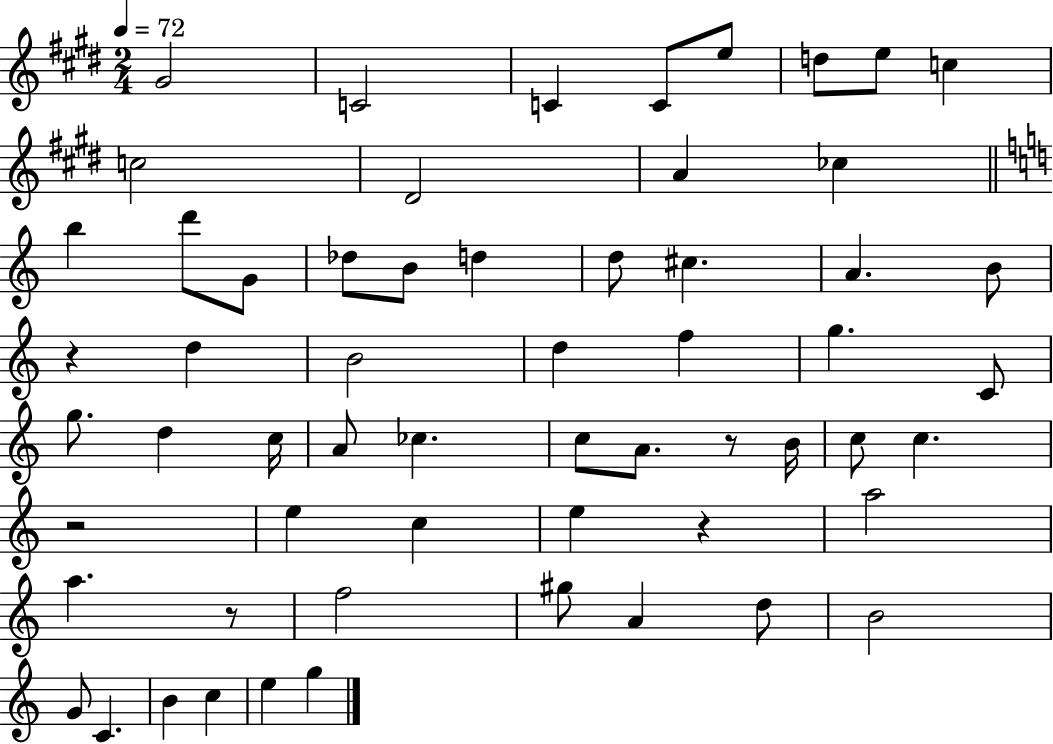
X:1
T:
M:2/4
L:1/8
Q:1/4=72
K:E
G4 | =C4 | =C2 =C e | =d e =c2 |
=c4 | D4 | A2 _c2 ||
K:Am
b2 d' G | _d B =d2 | d ^c3 | A3 B |
z2 d2 | B4 | d2 f2 | g3 C |
g3/2 d2 c/2 | A _c3 | c A3/2 z B/2 | c c3 |
z4 | e2 c2 | e2 z2 | a4 |
a3 z | f4 | ^g A2 d | B4 |
G C3 | B2 c2 | e2 g2 |]